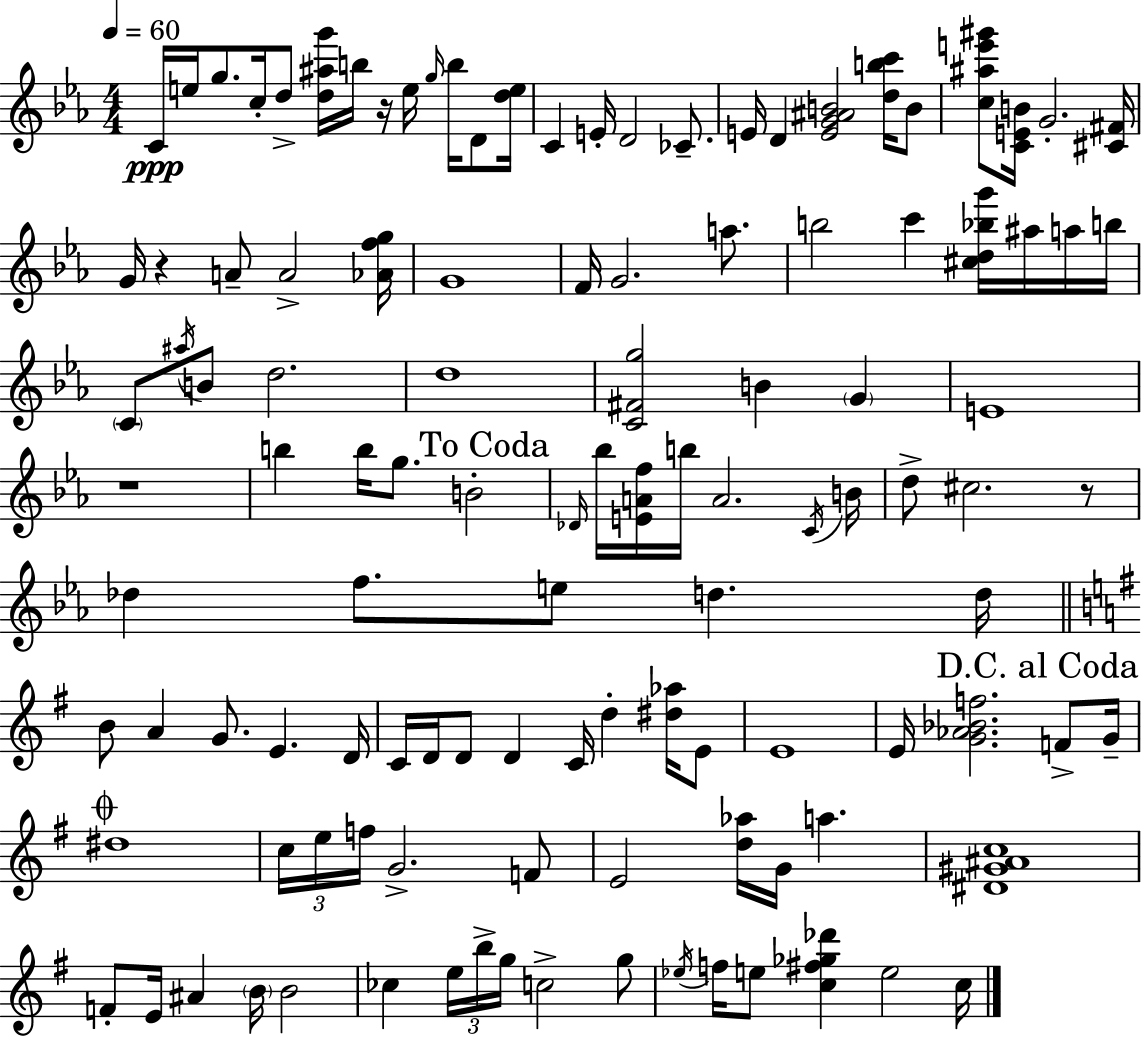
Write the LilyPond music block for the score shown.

{
  \clef treble
  \numericTimeSignature
  \time 4/4
  \key ees \major
  \tempo 4 = 60
  c'16\ppp e''16 g''8. c''16-. d''8-> <d'' ais'' g'''>16 b''16 r16 e''16 \grace { g''16 } b''16 d'8 <d'' e''>16 | c'4 e'16-. d'2 ces'8.-- | e'16 d'4 <e' g' ais' b'>2 <d'' b'' c'''>16 b'8 | <c'' ais'' e''' gis'''>8 <c' e' b'>16 g'2.-. <cis' fis'>16 | \break g'16 r4 a'8-- a'2-> <aes' f'' g''>16 | g'1 | f'16 g'2. a''8. | b''2 c'''4 <cis'' d'' bes'' g'''>16 ais''16 a''16 b''16 | \break \parenthesize c'8 \acciaccatura { ais''16 } b'8 d''2. | d''1 | <c' fis' g''>2 b'4 \parenthesize g'4 | e'1 | \break r1 | b''4 b''16 g''8. b'2-. | \once \override Score.RehearsalMark.break-visibility = #begin-of-line-invisible \once \override Score.RehearsalMark.self-alignment-X = #RIGHT \mark "To Coda" \grace { des'16 } bes''16 <e' a' f''>16 b''16 a'2. \acciaccatura { c'16 } b'16 | d''8-> cis''2. r8 | \break des''4 f''8. e''8 d''4. d''16 | \bar "||" \break \key g \major b'8 a'4 g'8. e'4. d'16 | c'16 d'16 d'8 d'4 c'16 d''4-. <dis'' aes''>16 e'8 | e'1 | e'16 <g' aes' bes' f''>2. f'8-> g'16-- | \break \once \override Score.RehearsalMark.break-visibility = #begin-of-line-invisible \once \override Score.RehearsalMark.self-alignment-X = #RIGHT \mark "D.C. al Coda" <>^\markup { \musicglyph "scripts.coda" } dis''1 | \tuplet 3/2 { c''16 e''16 f''16 } g'2.-> f'8 | e'2 <d'' aes''>16 g'16 a''4. | <dis' gis' ais' c''>1 | \break f'8-. e'16 ais'4 \parenthesize b'16 b'2 | ces''4 \tuplet 3/2 { e''16 b''16-> g''16 } c''2-> g''8 | \acciaccatura { ees''16 } f''16 e''8 <c'' fis'' ges'' des'''>4 e''2 c''16 | \bar "|."
}